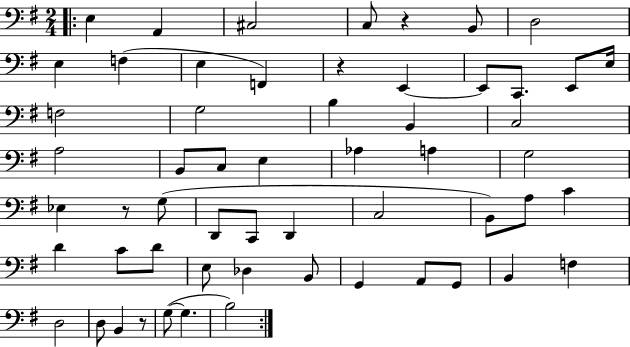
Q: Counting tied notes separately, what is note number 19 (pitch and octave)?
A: B2